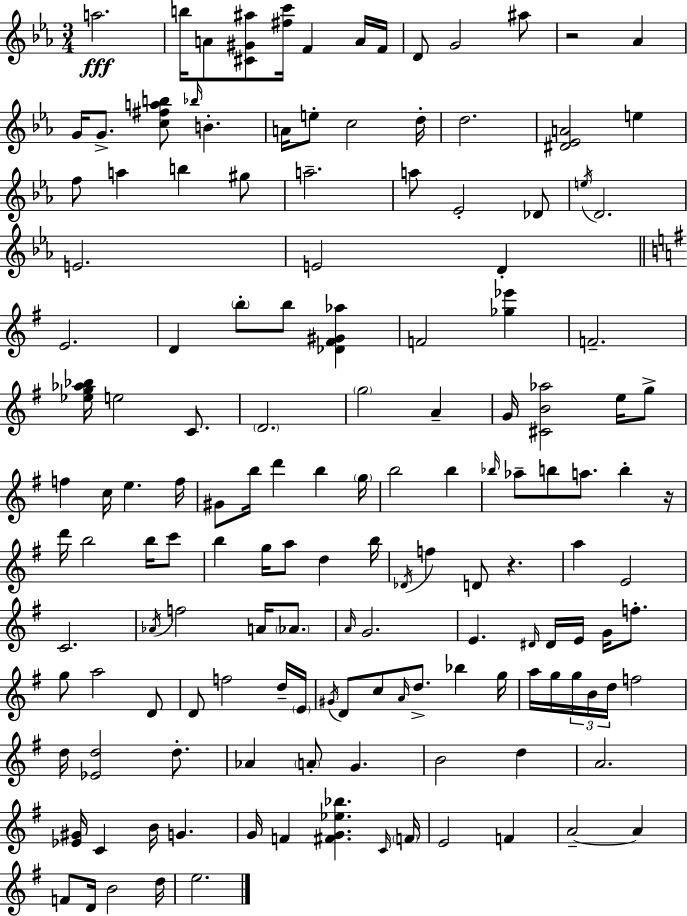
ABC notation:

X:1
T:
M:3/4
L:1/8
K:Eb
!fff!=a6 | =b/2 =A [^C^G^a] [^f=c']/2 =F2 =A/2 =F/2 | D G4 ^a | z4 A2 |
G/2 !accent!G3/2 [c^f=a=b] {_b/2} .=B3 | =A/2 .=e c4 .d/2 | d6 | [^DE=A]4 =e2 |
f =a2 =b2 ^g | !tenuto!=a6 | =a .E4 _D | {/=e/2} D6 |
=E6 | =E4 .D2 ||
K:Em
E6 | D2 .b b [_DF^G_a]2 | =F4 [_g_e']2 | !tenuto!=F6 |
[_eg_a_b]/2 =e4 C3/2 | D6 | g4 !tenuto!A2 | G/2 [^CB_a]4 e/2 !accent!g |
=f2 c/2 e3 =f/2 | ^G b/2 d'2 b2 =g/2 | b4 b2 | {_b/2} !tenuto!_a =b =a3/2 .=b2 z/2 |
d'/2 b4 b/2 c' | b2 g/2 a d2 b/2 | {/_D/2} =f2 =D z3 | a2 E4 |
C6 | {/_A/2} =f4 =A/2 _A3/2 | {A/2} G6 | E3 {^D/2} ^D/2 E/2 G/2 .=f3/2 |
g a4 D | D =f4 !tenuto!d/2 E/2 | {/^G/2} D c {A/2} !accent!d3/2 _b2 =g/2 | a/2 g/2 (3g/2 B/2 d/2 =f4 |
d/2 [_Ed]4 .d3/2 | _A2 .=A G3 | B4 d2 | A6 |
[_E^G]/2 C2 B/2 =G3 | G/2 =F2 [^FG_e_b]3 {C/2} =F/2 | E4 =F2 | !tenuto!A4- A2 |
=F D/2 B4 d/2 | e6 |]